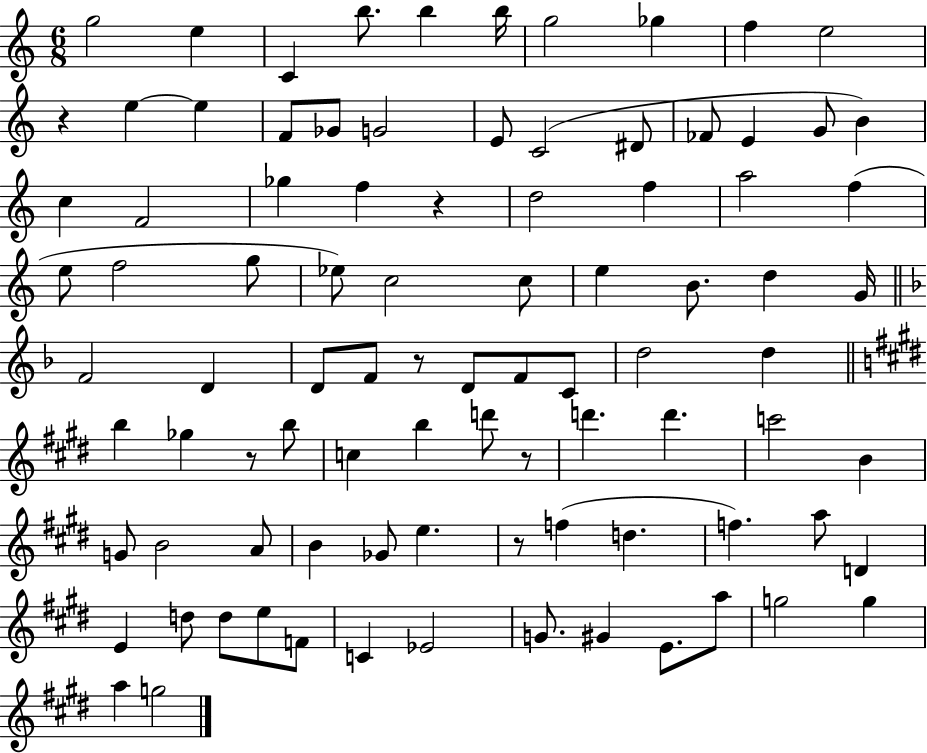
G5/h E5/q C4/q B5/e. B5/q B5/s G5/h Gb5/q F5/q E5/h R/q E5/q E5/q F4/e Gb4/e G4/h E4/e C4/h D#4/e Fb4/e E4/q G4/e B4/q C5/q F4/h Gb5/q F5/q R/q D5/h F5/q A5/h F5/q E5/e F5/h G5/e Eb5/e C5/h C5/e E5/q B4/e. D5/q G4/s F4/h D4/q D4/e F4/e R/e D4/e F4/e C4/e D5/h D5/q B5/q Gb5/q R/e B5/e C5/q B5/q D6/e R/e D6/q. D6/q. C6/h B4/q G4/e B4/h A4/e B4/q Gb4/e E5/q. R/e F5/q D5/q. F5/q. A5/e D4/q E4/q D5/e D5/e E5/e F4/e C4/q Eb4/h G4/e. G#4/q E4/e. A5/e G5/h G5/q A5/q G5/h